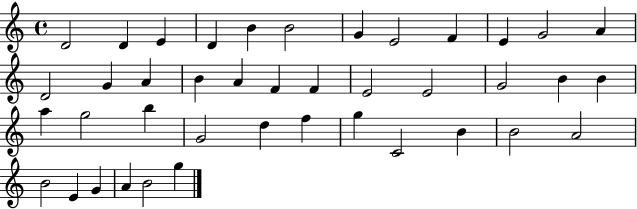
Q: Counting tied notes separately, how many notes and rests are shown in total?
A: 41